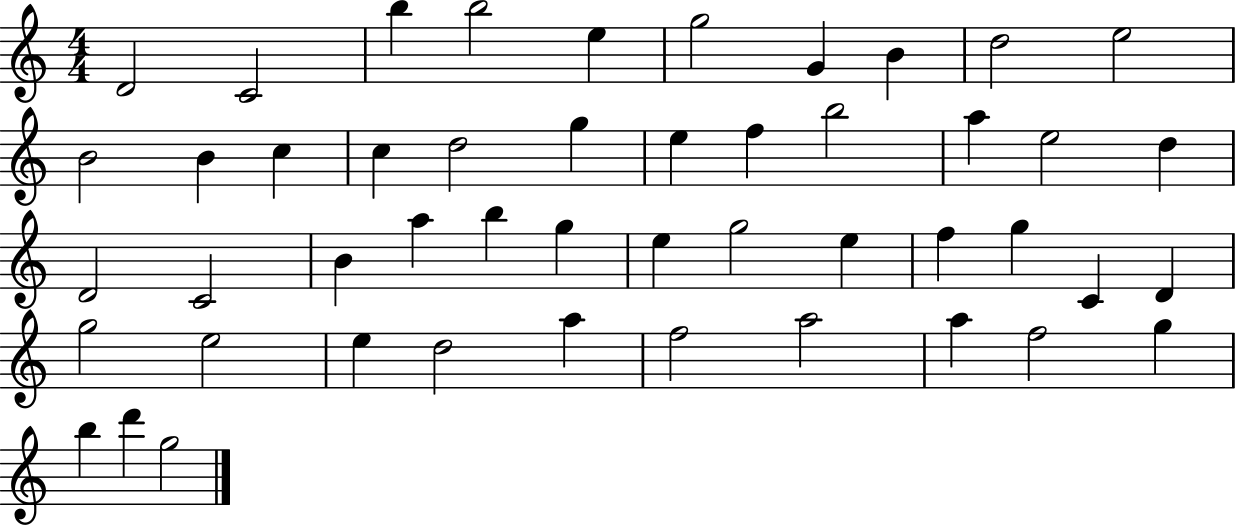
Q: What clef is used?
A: treble